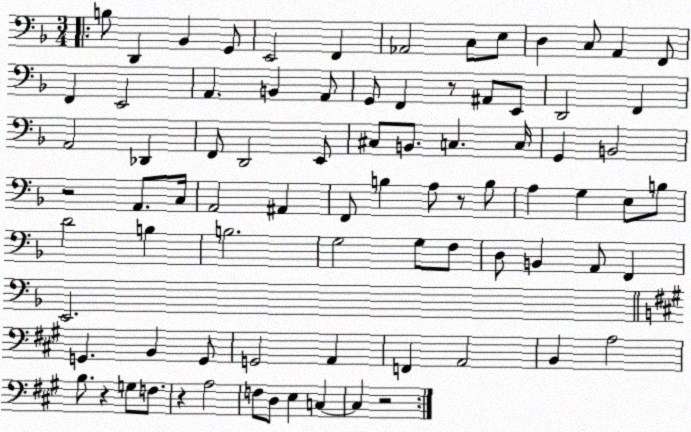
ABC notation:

X:1
T:
M:3/4
L:1/8
K:F clef=bass
|: =B, D,,2 _B,,2 G,, | E,,4 F,,2 | _A,,4 C, E, | D,2 C, A,,2 F,, |
F,,2 E,,4 | A,,3 =B,,2 A,, | G,, F,,2 z ^A,, E,, | D,,4 F,,2 |
A,,4 _D,,2 | F,, D,,4 E,, | ^C, =B,,3/2 =C,3 =C,/2 | G,,2 =B,,4 |
z4 A,,3/2 C,/2 | A,,4 ^A,,2 | F,, =B,2 A, z =B, | A,2 G,2 E, =B, |
D4 =B,2 | =B,6 | G,4 G, F, | D, =B,,2 A,, F,,2 |
E,,6 ||
K:A clef=bass
=G,,3 B,,2 =G,, | =G,,4 A,,2 | =F,,2 A,,4 | B,,2 A,4 |
B,3/2 z2 =G, =F,3/2 | z2 A,4 | =F, D, E,2 =C,2- | =C,2 z4 :|